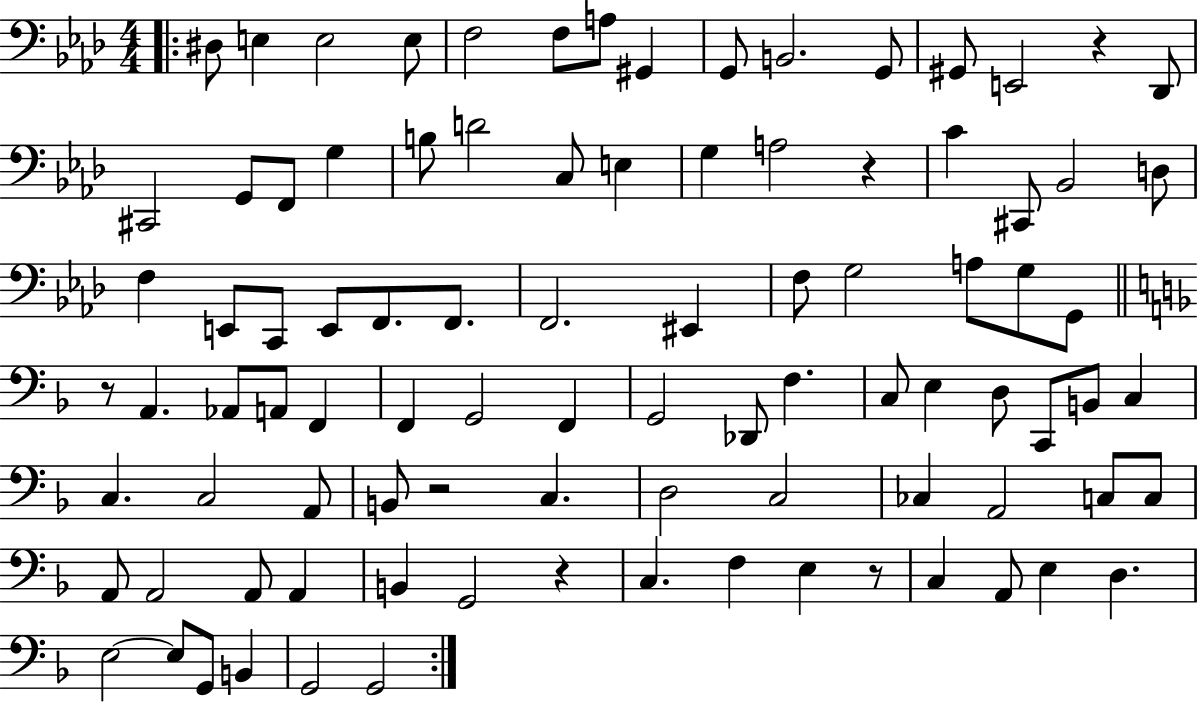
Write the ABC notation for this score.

X:1
T:
M:4/4
L:1/8
K:Ab clef=bass
|: ^D, =E,2 =E,4 =E, | F,4 F, =A, ^G,,2 | G,, =B,,6 G,, | ^G,, =E,,4 z2 D,, |
^C,,4 G,, F,, G,2 | =B, =D4 C, =E,2 | G,2 =A,4 z2 | C2 ^C,, B,,4 =D, |
F,2 =E,, C,, =E,, F,,3/2 F,,3/2 | F,,6 ^E,,2 | F, G,4 =A, G, G,, ||
K:F clef=bass
z A,,3 _A,, =A,, F,,2 | F,,2 G,,4 F,,2 | G,,4 _D,, F,3 | C, E,2 D, C,, =B,, C,2 |
C,3 C,4 A,, | =B,, z4 C,3 | D,4 C,4 | _C,2 A,,4 =C, =C, |
A,, A,,4 A,, A,,2 | =B,,2 G,,4 z2 | C,3 F,2 E,2 z | C,2 A,, E,2 D,3 |
E,4- E, G,, =B,,2 | G,,4 G,,4 :|